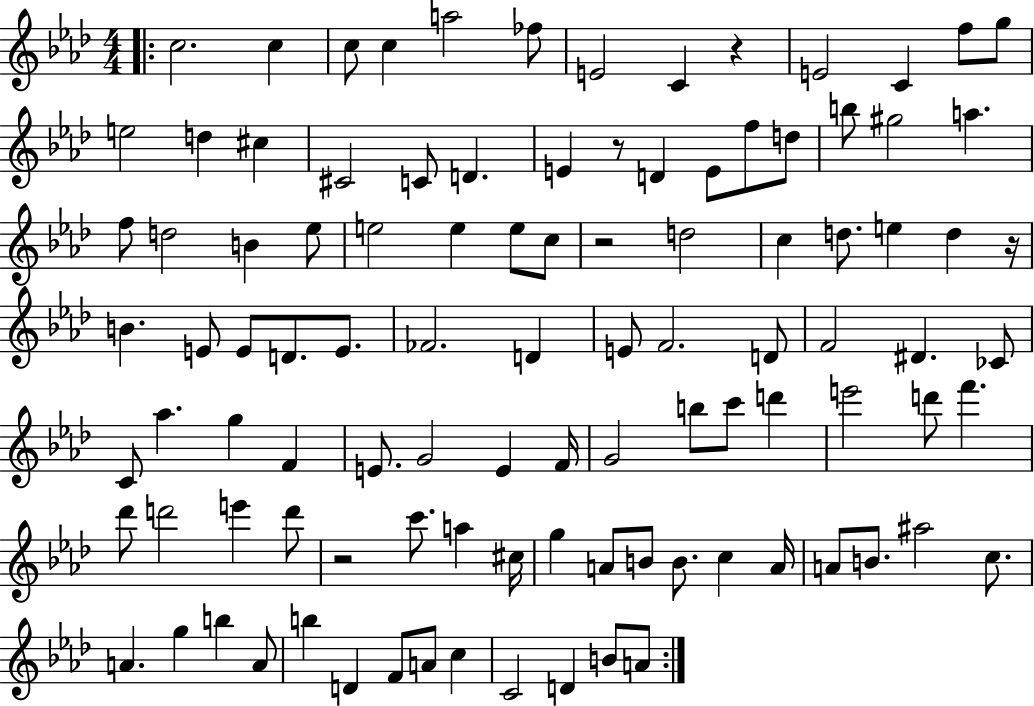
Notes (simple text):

C5/h. C5/q C5/e C5/q A5/h Fb5/e E4/h C4/q R/q E4/h C4/q F5/e G5/e E5/h D5/q C#5/q C#4/h C4/e D4/q. E4/q R/e D4/q E4/e F5/e D5/e B5/e G#5/h A5/q. F5/e D5/h B4/q Eb5/e E5/h E5/q E5/e C5/e R/h D5/h C5/q D5/e. E5/q D5/q R/s B4/q. E4/e E4/e D4/e. E4/e. Fb4/h. D4/q E4/e F4/h. D4/e F4/h D#4/q. Cb4/e C4/e Ab5/q. G5/q F4/q E4/e. G4/h E4/q F4/s G4/h B5/e C6/e D6/q E6/h D6/e F6/q. Db6/e D6/h E6/q D6/e R/h C6/e. A5/q C#5/s G5/q A4/e B4/e B4/e. C5/q A4/s A4/e B4/e. A#5/h C5/e. A4/q. G5/q B5/q A4/e B5/q D4/q F4/e A4/e C5/q C4/h D4/q B4/e A4/e